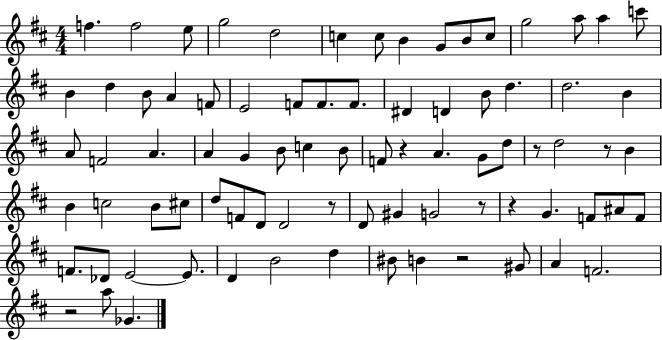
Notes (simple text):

F5/q. F5/h E5/e G5/h D5/h C5/q C5/e B4/q G4/e B4/e C5/e G5/h A5/e A5/q C6/e B4/q D5/q B4/e A4/q F4/e E4/h F4/e F4/e. F4/e. D#4/q D4/q B4/e D5/q. D5/h. B4/q A4/e F4/h A4/q. A4/q G4/q B4/e C5/q B4/e F4/e R/q A4/q. G4/e D5/e R/e D5/h R/e B4/q B4/q C5/h B4/e C#5/e D5/e F4/e D4/e D4/h R/e D4/e G#4/q G4/h R/e R/q G4/q. F4/e A#4/e F4/e F4/e. Db4/e E4/h E4/e. D4/q B4/h D5/q B#4/e B4/q R/h G#4/e A4/q F4/h. R/h A5/e Gb4/q.